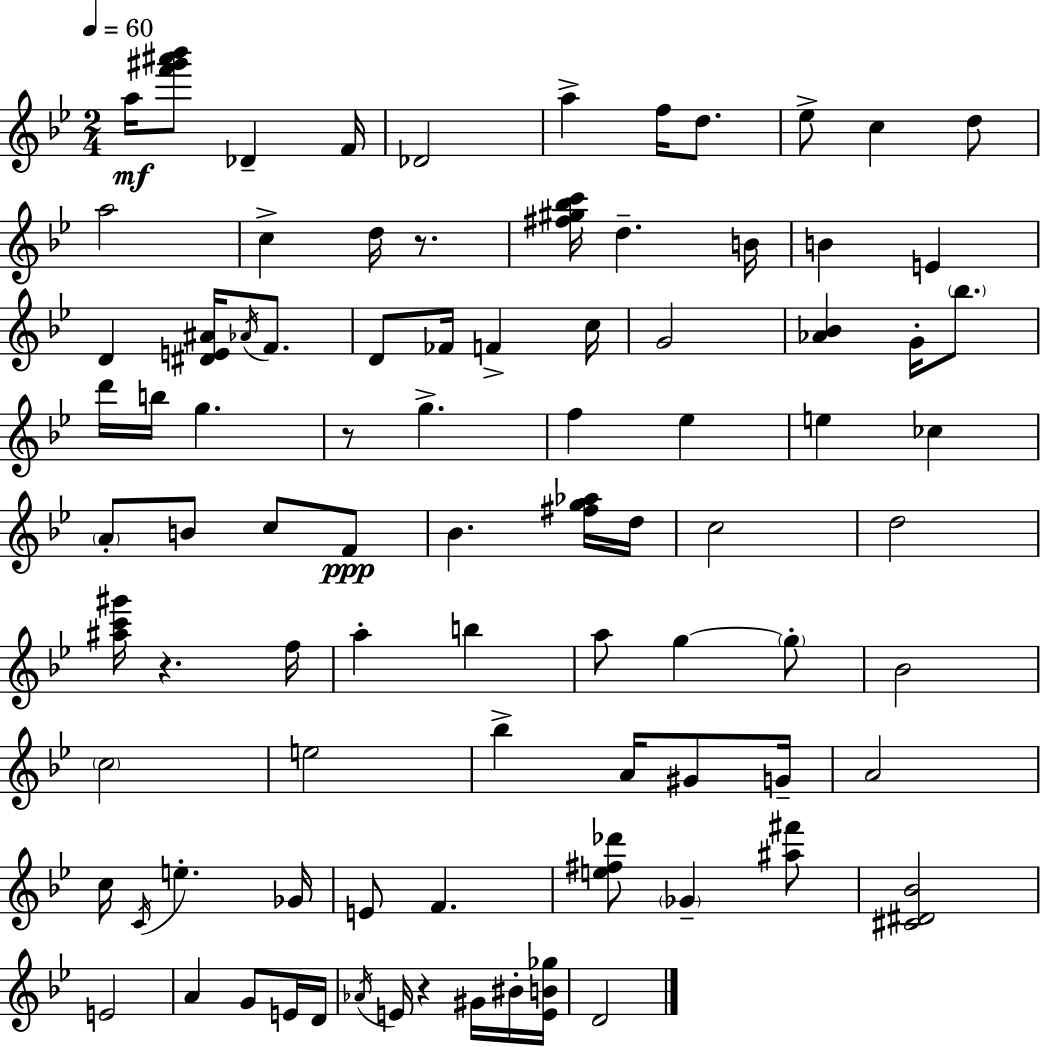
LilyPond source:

{
  \clef treble
  \numericTimeSignature
  \time 2/4
  \key g \minor
  \tempo 4 = 60
  a''16\mf <f''' gis''' ais''' bes'''>8 des'4-- f'16 | des'2 | a''4-> f''16 d''8. | ees''8-> c''4 d''8 | \break a''2 | c''4-> d''16 r8. | <fis'' gis'' bes'' c'''>16 d''4.-- b'16 | b'4 e'4 | \break d'4 <dis' e' ais'>16 \acciaccatura { aes'16 } f'8. | d'8 fes'16 f'4-> c''16 | g'2 | <aes' bes'>4 g'16-. \parenthesize bes''8. | \break d'''16 b''16 g''4. | r8 g''4.-> | f''4 ees''4 | e''4 ces''4 | \break \parenthesize a'8-. b'8 c''8 f'8\ppp | bes'4. <fis'' g'' aes''>16 d''16 | c''2 | d''2 | \break <ais'' c''' gis'''>16 r4. f''16 | a''4-. b''4 | a''8 g''4~ \parenthesize g''8-. | bes'2 | \break \parenthesize c''2 | e''2 | bes''4-> a'16 gis'8 g'16-- | a'2 | \break c''16 \acciaccatura { c'16 } e''4.-. ges'16 | e'8 f'4. | <e'' fis'' des'''>8 \parenthesize ges'4-- <ais'' fis'''>8 | <cis' dis' bes'>2 | \break e'2 | a'4 g'8 e'16 d'16 | \acciaccatura { aes'16 } e'16 r4 gis'16 bis'16-. <e' b' ges''>16 | d'2 | \break \bar "|."
}